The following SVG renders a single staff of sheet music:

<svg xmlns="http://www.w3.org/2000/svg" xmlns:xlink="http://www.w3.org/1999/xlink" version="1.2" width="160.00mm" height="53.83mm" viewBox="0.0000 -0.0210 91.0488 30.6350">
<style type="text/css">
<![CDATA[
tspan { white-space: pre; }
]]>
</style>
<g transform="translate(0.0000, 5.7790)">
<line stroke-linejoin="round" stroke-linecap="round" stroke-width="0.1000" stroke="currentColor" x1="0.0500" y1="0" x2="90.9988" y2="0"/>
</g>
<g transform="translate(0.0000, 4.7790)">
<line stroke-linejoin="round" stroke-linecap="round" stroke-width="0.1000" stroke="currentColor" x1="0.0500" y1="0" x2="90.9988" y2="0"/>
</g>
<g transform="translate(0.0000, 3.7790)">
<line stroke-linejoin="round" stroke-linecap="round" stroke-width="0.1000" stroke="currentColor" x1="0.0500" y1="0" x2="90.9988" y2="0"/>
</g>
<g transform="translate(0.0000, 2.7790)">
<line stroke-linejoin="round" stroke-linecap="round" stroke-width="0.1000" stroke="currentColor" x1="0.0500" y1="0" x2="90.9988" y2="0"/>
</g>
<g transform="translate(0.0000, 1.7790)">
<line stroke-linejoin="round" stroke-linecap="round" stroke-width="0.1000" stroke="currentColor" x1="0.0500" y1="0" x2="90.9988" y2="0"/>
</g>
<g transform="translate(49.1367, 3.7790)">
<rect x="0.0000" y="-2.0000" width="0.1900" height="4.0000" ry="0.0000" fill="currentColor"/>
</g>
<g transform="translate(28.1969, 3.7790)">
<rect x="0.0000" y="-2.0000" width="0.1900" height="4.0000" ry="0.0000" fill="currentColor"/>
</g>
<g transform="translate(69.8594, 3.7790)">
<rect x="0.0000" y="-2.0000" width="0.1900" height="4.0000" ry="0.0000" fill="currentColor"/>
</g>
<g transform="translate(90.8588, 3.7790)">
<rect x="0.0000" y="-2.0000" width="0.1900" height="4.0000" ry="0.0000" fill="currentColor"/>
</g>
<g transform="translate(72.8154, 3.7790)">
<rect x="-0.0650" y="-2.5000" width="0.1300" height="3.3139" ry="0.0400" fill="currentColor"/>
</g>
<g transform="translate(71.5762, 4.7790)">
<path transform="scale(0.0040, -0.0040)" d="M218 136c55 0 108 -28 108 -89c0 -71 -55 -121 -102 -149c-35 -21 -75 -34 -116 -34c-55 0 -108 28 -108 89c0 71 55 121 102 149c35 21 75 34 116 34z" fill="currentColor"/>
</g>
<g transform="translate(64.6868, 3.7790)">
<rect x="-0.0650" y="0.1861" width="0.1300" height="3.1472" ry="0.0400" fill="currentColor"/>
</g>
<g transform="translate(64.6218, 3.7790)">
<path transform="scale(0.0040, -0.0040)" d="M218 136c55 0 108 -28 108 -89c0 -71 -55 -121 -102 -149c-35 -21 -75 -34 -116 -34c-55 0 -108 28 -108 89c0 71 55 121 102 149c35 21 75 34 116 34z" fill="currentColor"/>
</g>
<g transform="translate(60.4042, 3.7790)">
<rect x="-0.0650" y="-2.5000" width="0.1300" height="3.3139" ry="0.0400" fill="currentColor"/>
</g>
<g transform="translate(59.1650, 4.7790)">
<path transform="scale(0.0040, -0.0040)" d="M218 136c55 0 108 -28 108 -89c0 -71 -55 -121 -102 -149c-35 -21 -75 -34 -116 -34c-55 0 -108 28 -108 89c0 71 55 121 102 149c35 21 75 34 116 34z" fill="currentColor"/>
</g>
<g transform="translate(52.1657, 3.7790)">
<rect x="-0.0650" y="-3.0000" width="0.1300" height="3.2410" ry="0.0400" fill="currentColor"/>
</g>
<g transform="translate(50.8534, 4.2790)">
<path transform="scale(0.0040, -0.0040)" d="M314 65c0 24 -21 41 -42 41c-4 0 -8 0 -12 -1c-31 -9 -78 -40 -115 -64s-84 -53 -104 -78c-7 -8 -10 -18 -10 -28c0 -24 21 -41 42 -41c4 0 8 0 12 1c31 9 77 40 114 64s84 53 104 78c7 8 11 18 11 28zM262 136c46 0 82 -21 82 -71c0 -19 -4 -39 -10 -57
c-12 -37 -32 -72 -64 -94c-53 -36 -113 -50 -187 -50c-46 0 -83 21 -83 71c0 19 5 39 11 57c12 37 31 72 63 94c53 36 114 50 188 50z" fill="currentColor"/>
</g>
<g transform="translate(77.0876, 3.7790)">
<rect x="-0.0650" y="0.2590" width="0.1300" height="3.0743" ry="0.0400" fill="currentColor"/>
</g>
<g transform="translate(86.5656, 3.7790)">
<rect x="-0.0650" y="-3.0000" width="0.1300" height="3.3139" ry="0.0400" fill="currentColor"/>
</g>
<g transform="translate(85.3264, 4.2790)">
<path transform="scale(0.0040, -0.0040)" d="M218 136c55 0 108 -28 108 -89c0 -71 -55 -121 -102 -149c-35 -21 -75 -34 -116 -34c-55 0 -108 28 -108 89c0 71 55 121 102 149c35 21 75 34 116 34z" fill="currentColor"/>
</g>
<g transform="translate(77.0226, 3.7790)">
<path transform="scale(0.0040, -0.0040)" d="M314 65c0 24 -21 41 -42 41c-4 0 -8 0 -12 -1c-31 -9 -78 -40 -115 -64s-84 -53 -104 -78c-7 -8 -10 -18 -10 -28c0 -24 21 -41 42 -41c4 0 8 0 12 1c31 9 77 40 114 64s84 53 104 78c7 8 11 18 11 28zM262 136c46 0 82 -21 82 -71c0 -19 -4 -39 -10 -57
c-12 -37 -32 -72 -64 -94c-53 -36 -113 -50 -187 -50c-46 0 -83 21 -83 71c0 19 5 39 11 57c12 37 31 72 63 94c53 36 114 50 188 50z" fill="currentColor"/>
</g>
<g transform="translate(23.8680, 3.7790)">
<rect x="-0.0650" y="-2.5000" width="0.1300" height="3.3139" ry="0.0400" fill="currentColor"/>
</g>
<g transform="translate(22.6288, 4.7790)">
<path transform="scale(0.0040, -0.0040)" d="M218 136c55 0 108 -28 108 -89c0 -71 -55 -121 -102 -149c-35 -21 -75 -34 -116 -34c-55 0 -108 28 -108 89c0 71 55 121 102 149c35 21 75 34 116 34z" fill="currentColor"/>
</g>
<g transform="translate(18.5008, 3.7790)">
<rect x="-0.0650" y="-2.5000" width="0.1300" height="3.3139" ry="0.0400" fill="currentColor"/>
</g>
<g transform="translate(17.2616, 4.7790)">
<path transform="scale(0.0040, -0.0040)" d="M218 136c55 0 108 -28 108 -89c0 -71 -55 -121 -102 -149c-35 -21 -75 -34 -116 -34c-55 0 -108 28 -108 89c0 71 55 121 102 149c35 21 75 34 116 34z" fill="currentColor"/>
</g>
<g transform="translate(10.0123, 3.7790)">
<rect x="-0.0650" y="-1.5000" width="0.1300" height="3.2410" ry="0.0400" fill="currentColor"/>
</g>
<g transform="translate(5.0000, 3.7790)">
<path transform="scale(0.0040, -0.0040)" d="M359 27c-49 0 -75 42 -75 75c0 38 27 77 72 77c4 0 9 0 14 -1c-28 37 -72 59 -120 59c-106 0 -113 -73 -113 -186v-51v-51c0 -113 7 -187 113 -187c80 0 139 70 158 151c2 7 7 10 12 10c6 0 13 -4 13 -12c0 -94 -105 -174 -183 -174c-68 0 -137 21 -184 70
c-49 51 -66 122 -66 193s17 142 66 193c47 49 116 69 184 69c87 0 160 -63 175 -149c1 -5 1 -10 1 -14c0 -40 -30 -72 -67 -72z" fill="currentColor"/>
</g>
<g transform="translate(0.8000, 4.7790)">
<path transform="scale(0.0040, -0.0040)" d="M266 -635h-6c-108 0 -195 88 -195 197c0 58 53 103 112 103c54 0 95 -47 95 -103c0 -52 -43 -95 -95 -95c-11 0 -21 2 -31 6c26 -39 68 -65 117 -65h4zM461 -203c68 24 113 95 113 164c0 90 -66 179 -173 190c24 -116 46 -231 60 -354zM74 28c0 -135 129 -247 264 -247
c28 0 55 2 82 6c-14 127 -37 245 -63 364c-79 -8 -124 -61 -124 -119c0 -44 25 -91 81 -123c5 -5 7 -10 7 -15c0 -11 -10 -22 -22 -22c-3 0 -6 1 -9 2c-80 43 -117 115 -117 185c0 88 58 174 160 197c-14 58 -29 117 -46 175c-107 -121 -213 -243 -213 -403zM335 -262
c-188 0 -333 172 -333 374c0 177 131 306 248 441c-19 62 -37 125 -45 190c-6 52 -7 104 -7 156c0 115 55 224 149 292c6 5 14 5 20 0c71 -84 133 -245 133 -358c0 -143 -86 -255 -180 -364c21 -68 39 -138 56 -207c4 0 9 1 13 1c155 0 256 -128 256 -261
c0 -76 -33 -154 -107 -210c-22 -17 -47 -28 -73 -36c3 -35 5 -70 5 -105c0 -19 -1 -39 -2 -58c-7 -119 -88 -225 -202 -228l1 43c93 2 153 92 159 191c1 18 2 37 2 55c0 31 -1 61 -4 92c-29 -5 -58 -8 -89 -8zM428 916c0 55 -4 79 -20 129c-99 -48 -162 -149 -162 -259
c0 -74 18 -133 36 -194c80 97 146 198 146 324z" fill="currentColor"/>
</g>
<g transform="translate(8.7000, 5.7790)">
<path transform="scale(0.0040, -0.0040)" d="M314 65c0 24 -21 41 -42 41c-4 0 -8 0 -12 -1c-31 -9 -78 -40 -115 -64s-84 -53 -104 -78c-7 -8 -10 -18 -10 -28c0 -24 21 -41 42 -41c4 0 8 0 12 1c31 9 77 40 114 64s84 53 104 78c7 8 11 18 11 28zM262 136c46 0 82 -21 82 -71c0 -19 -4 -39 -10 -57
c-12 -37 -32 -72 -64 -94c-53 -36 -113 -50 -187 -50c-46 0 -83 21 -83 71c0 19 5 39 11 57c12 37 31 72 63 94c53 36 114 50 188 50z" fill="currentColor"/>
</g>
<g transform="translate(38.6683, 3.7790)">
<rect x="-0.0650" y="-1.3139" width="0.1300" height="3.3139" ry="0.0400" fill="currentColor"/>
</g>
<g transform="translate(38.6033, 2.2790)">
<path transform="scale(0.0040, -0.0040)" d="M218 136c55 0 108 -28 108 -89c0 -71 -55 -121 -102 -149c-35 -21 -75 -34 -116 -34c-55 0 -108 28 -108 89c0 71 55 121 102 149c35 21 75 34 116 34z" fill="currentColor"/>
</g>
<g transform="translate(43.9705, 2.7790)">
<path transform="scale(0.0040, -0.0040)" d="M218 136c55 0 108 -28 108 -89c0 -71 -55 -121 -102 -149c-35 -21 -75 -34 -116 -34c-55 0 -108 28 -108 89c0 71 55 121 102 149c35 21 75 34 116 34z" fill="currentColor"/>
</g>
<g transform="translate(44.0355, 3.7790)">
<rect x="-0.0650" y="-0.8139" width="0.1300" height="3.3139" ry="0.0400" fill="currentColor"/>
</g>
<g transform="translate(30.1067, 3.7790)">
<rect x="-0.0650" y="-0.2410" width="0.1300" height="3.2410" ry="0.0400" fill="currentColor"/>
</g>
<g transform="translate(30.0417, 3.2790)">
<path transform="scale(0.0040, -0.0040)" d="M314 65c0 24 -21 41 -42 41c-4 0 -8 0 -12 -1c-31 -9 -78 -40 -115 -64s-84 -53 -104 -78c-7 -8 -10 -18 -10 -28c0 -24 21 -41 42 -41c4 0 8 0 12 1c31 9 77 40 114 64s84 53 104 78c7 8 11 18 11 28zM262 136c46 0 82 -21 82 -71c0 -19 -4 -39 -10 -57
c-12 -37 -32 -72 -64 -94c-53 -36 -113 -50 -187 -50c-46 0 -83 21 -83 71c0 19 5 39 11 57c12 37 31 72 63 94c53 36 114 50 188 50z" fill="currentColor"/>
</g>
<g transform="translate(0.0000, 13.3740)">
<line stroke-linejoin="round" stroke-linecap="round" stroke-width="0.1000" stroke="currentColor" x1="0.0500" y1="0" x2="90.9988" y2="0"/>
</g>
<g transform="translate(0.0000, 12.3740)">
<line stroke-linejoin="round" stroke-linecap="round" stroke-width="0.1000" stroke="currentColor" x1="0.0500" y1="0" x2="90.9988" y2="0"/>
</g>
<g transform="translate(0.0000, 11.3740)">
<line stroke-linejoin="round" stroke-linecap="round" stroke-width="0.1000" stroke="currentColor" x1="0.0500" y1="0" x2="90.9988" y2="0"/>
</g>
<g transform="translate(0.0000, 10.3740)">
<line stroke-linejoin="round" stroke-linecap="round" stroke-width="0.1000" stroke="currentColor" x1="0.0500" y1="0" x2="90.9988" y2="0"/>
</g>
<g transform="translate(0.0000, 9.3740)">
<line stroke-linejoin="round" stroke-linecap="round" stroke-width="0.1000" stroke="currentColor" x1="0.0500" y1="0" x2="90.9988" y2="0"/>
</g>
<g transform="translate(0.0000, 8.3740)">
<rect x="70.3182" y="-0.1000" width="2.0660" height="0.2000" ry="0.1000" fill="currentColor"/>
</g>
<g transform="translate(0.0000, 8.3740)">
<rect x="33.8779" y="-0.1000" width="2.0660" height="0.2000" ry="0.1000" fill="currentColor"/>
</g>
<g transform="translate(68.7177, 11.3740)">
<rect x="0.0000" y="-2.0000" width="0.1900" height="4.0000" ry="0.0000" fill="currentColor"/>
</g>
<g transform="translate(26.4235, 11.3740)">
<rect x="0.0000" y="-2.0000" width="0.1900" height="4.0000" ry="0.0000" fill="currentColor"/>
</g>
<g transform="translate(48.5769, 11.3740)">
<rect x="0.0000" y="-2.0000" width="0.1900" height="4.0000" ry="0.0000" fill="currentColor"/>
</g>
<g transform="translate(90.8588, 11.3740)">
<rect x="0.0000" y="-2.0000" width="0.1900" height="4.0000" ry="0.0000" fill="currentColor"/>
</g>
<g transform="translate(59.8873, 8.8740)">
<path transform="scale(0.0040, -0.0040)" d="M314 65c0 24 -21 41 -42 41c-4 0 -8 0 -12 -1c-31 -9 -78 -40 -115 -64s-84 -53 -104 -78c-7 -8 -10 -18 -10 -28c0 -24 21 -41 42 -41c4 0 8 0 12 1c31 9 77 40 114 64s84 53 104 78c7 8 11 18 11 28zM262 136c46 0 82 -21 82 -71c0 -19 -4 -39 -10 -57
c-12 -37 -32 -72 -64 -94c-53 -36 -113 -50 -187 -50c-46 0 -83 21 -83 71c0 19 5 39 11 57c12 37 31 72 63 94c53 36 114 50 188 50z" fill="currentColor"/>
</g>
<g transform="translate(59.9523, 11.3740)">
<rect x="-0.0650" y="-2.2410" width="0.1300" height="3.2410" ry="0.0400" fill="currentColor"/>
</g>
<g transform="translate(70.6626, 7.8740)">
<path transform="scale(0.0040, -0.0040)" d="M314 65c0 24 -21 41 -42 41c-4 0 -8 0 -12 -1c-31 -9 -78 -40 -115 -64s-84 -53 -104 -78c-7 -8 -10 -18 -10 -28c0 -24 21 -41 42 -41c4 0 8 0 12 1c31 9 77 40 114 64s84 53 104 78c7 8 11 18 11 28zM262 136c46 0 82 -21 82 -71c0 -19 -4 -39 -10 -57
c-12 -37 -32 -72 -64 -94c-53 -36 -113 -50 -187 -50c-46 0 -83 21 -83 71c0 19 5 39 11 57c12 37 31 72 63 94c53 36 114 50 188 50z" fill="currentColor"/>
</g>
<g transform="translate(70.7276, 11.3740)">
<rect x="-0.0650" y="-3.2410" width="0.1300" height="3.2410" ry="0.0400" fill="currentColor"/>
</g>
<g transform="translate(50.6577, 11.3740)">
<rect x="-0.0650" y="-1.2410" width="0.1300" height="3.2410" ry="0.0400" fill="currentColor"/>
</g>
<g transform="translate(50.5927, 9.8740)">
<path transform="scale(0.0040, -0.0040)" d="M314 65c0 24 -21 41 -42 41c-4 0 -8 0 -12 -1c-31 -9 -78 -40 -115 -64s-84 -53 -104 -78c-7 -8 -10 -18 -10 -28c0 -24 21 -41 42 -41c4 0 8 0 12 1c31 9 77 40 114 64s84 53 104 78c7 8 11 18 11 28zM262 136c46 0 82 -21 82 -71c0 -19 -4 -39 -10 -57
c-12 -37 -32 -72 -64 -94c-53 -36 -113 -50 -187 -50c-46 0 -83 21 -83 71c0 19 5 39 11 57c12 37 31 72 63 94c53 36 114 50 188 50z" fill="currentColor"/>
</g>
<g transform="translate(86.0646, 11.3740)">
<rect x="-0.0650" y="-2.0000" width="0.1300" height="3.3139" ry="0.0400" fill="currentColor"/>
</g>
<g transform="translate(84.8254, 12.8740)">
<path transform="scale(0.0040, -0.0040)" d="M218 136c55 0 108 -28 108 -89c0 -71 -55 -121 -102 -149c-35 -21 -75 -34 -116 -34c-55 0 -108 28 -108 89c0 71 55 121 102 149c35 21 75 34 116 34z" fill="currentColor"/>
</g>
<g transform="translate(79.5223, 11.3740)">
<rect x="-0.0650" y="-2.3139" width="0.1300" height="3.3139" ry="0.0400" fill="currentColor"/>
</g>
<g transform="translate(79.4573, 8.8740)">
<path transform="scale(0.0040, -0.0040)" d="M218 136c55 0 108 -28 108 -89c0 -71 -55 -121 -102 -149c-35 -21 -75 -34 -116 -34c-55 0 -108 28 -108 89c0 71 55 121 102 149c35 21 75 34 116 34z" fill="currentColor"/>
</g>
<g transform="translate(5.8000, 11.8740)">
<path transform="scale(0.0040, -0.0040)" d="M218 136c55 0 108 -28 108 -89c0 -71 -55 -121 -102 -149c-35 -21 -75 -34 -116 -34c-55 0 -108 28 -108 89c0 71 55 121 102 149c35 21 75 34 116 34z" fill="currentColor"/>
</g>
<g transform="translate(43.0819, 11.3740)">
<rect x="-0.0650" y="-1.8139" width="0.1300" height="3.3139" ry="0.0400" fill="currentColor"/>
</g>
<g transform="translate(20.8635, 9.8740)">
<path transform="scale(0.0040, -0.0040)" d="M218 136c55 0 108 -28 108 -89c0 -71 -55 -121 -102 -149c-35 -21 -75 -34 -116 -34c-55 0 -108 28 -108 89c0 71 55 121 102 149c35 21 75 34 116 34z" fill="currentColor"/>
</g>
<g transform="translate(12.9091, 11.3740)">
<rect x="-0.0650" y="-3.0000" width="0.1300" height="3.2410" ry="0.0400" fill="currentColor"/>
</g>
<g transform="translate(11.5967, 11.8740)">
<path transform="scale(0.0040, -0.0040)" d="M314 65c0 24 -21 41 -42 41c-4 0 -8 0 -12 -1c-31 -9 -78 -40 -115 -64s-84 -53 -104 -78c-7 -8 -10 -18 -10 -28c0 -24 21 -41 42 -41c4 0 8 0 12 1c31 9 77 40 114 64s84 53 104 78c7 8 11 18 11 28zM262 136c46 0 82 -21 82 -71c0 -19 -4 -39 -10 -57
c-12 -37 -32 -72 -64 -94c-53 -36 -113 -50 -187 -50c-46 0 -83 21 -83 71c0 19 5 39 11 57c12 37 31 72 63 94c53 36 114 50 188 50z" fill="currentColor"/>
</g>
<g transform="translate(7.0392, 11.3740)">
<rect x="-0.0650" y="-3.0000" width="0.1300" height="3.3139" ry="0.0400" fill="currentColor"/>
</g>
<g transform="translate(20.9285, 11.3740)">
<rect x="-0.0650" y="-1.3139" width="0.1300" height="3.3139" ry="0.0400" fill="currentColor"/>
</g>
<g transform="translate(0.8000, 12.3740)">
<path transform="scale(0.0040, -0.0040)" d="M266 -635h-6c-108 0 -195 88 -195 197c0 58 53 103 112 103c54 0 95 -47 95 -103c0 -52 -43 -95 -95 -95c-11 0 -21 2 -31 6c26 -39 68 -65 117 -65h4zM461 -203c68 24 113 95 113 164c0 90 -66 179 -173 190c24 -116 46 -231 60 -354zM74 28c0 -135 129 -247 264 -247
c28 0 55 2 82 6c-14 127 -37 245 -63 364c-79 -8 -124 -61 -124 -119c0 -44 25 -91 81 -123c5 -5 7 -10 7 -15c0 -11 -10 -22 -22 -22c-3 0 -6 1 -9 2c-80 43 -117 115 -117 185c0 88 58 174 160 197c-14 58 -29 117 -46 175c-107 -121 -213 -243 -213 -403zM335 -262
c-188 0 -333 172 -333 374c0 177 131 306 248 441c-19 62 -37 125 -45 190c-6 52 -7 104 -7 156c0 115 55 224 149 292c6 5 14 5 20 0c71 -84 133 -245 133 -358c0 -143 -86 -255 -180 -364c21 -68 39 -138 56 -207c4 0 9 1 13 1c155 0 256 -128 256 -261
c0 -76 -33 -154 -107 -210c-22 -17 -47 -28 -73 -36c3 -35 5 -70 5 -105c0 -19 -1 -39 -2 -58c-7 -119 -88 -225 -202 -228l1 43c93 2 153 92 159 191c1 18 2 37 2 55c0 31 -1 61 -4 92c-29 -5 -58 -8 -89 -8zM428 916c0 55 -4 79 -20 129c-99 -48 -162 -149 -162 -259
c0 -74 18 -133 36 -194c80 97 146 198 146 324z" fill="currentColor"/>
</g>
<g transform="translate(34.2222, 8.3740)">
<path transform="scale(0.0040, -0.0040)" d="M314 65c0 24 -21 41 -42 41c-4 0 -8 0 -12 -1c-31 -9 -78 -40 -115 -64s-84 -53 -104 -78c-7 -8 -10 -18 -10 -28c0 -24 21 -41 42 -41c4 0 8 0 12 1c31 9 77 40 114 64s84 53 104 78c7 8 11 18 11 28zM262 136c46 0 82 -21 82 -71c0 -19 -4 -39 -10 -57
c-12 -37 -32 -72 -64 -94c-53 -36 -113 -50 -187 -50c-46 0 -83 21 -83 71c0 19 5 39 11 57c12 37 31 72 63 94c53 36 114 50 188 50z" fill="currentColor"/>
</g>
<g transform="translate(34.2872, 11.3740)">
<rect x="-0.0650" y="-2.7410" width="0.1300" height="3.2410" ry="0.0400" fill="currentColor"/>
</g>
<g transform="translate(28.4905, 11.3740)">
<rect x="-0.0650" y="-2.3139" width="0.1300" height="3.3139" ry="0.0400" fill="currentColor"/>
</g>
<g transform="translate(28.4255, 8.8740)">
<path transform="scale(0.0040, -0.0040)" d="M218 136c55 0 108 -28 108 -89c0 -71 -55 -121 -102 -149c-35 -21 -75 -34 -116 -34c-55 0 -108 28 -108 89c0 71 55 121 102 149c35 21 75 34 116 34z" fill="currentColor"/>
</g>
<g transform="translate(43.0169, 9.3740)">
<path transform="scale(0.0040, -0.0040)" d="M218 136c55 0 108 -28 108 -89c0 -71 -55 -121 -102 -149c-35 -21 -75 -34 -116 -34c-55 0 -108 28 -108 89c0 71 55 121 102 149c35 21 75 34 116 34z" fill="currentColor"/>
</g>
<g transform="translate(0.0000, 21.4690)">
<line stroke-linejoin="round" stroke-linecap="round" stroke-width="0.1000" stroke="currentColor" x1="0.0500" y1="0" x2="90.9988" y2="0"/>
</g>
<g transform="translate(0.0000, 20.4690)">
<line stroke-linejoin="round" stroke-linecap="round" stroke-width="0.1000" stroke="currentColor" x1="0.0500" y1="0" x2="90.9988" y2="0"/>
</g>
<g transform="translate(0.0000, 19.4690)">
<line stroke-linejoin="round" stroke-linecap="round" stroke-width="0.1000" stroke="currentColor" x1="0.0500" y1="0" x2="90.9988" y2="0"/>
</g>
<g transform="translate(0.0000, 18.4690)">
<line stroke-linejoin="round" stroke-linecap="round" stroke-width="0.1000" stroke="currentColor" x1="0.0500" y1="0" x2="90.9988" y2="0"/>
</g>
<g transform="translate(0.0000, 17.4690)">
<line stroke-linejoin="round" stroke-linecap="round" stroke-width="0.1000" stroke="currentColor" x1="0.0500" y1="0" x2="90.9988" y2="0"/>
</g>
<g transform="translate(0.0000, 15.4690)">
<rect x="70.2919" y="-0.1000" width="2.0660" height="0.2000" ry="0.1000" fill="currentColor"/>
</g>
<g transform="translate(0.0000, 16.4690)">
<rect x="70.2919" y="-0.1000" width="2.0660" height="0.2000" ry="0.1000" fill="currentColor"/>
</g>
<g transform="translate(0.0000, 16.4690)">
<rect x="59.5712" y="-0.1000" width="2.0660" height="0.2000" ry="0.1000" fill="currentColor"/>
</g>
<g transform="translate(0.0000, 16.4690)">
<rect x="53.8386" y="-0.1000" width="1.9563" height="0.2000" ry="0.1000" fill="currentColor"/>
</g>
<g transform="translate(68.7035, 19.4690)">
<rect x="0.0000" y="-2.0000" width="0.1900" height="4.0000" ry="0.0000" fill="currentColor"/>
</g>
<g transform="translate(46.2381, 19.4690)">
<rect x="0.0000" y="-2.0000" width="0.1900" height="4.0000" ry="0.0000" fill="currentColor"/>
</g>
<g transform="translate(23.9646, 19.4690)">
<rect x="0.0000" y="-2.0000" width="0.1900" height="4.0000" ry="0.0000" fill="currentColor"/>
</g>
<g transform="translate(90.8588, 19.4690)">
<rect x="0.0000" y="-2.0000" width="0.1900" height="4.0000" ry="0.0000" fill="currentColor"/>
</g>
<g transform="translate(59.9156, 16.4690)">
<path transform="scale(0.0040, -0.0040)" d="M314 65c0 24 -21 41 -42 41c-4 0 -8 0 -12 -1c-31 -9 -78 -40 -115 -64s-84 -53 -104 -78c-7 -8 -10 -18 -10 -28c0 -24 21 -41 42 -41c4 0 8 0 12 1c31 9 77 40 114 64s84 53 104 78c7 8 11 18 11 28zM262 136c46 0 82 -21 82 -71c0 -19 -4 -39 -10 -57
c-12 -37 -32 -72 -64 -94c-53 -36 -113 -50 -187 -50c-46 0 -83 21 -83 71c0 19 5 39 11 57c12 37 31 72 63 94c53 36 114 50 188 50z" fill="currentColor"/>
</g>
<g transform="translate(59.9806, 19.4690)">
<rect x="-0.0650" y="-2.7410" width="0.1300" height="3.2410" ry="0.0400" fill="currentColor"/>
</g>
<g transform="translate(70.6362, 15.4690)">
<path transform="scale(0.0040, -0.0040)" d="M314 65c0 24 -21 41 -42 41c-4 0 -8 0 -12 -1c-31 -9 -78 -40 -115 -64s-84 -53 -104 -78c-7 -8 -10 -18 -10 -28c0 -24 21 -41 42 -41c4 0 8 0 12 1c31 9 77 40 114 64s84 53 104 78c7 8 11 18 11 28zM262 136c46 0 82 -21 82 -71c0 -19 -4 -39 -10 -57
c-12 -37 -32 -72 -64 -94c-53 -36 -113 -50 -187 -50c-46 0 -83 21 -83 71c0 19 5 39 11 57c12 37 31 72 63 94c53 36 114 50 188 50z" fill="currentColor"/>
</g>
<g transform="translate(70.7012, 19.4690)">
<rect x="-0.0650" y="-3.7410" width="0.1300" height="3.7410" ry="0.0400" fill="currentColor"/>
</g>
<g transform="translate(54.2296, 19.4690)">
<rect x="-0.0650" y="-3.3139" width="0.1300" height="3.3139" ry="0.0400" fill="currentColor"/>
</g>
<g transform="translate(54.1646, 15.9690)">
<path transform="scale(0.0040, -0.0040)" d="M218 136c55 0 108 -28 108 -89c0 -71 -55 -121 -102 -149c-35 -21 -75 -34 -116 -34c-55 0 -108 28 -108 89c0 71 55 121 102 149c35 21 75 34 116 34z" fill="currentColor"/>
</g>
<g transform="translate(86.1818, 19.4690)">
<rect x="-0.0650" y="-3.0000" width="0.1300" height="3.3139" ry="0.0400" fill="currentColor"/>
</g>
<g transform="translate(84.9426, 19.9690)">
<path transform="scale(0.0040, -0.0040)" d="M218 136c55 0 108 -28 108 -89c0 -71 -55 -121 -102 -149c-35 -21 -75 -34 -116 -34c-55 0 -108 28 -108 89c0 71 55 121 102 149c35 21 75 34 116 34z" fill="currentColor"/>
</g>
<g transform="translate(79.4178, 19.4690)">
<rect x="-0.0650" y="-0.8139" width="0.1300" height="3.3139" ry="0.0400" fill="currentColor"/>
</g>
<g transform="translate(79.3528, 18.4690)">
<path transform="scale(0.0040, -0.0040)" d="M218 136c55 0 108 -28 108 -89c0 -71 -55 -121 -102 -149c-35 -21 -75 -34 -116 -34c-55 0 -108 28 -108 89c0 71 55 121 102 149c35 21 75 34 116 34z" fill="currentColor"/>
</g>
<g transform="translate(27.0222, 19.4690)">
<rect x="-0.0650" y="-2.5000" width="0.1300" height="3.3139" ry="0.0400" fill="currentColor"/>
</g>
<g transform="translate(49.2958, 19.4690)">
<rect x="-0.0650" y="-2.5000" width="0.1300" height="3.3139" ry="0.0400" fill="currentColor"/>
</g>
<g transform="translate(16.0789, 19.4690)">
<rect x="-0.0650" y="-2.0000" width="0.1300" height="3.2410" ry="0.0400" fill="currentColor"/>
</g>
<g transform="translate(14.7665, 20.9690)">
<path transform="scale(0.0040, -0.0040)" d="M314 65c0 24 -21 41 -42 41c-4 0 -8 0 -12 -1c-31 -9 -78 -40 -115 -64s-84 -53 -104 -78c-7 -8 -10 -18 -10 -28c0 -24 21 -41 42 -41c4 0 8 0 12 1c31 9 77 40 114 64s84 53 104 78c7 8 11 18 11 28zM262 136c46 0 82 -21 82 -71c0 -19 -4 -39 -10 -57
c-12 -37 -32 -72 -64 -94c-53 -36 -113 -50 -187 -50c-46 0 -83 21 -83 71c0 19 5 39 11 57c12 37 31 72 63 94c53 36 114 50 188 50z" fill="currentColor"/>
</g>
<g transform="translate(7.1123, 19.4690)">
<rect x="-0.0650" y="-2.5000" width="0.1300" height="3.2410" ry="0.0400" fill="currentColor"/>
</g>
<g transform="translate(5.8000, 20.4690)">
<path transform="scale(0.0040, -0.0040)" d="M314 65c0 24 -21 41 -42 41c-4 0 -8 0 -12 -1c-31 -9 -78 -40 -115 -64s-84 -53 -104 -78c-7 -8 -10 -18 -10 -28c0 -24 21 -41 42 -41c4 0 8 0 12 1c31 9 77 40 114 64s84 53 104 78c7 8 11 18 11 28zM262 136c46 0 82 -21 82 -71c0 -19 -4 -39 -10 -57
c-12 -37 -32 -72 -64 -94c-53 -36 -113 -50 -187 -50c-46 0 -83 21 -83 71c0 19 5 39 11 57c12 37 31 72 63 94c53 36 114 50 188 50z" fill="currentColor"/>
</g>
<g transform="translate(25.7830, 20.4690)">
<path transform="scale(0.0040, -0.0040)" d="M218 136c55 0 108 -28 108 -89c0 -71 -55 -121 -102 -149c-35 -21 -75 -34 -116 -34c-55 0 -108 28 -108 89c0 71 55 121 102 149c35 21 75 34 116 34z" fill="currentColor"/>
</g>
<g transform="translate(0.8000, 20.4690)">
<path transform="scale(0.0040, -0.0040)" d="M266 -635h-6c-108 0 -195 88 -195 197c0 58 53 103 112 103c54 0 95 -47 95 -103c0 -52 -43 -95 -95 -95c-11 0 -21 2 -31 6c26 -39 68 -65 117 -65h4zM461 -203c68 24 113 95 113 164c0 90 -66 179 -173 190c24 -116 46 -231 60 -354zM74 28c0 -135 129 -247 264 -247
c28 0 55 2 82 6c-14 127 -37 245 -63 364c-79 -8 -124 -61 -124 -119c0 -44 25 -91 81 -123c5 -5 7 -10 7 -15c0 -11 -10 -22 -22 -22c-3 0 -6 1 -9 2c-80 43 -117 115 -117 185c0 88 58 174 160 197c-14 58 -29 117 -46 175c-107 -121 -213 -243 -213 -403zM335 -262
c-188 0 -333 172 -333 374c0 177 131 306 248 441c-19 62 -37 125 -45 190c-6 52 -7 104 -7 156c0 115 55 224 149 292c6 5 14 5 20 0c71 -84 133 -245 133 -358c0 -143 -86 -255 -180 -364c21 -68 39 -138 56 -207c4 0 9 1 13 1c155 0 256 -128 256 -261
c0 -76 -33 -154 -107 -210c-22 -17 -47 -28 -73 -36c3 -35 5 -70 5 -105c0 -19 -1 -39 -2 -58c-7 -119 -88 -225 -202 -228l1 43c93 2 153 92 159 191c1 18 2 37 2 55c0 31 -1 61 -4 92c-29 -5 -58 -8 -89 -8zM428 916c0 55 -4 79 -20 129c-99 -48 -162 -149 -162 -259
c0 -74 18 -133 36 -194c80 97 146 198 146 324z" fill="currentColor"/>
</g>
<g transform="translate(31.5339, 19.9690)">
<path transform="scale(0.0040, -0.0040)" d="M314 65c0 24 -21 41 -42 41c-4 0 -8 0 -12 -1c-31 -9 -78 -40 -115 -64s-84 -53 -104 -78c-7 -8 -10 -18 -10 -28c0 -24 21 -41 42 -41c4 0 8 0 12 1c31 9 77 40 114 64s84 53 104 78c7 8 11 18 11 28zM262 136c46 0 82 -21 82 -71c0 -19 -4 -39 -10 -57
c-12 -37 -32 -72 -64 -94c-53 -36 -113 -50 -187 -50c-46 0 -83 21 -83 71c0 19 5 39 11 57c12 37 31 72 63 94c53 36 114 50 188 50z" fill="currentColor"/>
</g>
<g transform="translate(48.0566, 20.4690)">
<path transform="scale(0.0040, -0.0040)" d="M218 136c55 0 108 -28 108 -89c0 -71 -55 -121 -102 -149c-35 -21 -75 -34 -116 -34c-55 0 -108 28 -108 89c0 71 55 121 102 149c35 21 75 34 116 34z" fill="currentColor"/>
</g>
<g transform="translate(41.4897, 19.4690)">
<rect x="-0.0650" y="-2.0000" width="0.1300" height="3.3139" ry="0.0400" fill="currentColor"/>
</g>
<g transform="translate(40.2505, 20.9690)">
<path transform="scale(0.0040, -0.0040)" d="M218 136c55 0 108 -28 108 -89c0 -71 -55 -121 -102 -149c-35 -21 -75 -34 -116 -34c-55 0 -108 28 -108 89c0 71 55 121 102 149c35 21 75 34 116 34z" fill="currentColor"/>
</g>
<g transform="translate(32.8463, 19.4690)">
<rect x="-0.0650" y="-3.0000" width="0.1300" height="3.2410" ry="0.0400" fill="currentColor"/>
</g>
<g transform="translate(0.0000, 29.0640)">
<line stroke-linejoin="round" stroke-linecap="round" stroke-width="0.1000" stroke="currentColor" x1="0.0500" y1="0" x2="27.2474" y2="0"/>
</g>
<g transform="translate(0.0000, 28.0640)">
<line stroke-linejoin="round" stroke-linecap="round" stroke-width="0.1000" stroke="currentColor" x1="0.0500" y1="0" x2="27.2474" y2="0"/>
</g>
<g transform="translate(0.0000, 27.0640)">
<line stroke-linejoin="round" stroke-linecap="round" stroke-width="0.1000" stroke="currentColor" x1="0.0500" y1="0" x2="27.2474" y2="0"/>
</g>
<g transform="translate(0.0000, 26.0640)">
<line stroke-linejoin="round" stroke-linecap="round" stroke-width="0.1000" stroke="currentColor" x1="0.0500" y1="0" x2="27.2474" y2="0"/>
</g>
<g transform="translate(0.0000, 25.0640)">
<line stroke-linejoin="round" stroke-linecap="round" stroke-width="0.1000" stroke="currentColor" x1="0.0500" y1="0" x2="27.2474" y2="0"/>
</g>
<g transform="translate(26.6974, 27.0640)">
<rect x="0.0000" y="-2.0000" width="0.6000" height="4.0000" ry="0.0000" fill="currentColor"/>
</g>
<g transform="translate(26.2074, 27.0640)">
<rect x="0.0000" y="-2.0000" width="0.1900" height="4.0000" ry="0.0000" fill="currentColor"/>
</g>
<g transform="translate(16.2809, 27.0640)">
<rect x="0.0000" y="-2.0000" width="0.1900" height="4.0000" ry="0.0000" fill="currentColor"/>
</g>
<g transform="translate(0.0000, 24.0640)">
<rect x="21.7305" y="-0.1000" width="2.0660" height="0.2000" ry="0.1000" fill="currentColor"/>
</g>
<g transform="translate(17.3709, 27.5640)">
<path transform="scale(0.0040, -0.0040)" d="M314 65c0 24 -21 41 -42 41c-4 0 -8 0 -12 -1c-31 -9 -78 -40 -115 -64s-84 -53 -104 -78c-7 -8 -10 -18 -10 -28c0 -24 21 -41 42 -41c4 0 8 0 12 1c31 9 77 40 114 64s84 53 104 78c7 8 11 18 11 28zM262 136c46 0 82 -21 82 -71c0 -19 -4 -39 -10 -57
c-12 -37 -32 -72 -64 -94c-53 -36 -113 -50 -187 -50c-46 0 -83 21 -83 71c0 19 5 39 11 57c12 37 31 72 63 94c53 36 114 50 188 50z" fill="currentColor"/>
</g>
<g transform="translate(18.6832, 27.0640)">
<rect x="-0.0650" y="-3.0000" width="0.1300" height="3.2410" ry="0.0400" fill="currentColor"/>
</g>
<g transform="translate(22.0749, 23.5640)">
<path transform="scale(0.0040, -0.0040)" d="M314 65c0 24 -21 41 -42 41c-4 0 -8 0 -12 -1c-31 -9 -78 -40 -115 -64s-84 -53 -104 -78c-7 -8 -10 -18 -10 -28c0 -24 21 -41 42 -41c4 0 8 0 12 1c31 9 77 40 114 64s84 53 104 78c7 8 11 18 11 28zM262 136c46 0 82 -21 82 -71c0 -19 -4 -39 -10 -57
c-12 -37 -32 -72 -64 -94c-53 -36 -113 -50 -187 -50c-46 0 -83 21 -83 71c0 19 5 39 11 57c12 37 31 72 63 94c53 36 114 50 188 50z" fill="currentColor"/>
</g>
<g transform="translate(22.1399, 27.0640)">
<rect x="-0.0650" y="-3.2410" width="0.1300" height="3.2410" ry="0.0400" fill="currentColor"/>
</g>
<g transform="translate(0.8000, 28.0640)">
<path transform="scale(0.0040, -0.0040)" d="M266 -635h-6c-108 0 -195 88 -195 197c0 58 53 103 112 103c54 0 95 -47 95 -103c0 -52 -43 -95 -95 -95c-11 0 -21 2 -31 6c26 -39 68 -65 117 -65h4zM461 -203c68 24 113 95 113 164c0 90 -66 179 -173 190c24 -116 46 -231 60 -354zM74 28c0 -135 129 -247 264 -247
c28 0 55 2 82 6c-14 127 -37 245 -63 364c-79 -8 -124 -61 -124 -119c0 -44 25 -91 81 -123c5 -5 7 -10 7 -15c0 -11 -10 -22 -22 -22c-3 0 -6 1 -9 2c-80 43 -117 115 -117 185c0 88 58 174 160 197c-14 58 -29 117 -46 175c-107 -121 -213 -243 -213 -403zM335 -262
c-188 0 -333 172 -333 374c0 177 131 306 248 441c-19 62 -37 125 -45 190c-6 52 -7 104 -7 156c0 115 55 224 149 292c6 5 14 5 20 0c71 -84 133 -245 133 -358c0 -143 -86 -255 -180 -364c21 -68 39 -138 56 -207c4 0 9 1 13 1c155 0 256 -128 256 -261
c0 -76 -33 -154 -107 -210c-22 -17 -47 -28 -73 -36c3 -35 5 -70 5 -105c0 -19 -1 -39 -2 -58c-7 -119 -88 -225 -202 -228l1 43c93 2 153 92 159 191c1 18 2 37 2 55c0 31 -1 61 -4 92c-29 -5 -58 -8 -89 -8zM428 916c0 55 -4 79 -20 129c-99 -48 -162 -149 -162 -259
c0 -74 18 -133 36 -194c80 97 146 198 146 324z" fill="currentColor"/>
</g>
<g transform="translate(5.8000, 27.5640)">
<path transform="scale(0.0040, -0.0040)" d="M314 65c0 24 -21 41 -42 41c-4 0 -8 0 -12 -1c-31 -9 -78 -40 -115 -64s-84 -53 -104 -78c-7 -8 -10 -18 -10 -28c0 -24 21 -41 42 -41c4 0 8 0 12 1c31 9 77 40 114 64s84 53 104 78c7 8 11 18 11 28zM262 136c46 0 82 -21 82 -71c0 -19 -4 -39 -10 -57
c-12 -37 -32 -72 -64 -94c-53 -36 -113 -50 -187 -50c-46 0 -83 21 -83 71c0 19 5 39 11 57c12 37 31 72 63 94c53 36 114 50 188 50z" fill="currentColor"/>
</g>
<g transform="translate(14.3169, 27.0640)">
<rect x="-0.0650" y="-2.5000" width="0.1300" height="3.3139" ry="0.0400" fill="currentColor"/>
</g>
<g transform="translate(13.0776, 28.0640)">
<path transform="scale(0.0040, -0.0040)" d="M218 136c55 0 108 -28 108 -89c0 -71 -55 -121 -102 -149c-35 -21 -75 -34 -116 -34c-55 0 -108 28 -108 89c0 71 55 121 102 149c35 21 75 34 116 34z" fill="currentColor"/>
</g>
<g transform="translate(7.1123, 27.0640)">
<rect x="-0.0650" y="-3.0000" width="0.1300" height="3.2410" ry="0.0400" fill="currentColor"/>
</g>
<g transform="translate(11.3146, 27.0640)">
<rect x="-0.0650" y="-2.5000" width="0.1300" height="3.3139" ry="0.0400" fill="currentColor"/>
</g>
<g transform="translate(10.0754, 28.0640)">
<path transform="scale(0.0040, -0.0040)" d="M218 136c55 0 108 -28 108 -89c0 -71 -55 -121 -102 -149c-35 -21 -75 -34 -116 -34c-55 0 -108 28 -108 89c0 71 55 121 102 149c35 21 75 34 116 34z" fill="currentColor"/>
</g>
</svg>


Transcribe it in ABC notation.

X:1
T:
M:C
L:1/8
K:C
E4 G2 G2 | c4 e2 d2 | A4 G2 B2 | G2 B4 A2 |
A2 A4 e2 | g2 a4 f2 | e4 g4 | b4 g2 F2 |
G4 F4 | G2 A4 F2 | G2 b2 a4 | c'4 d2 A2 |
A4 G2 G2 | A4 b4 |]